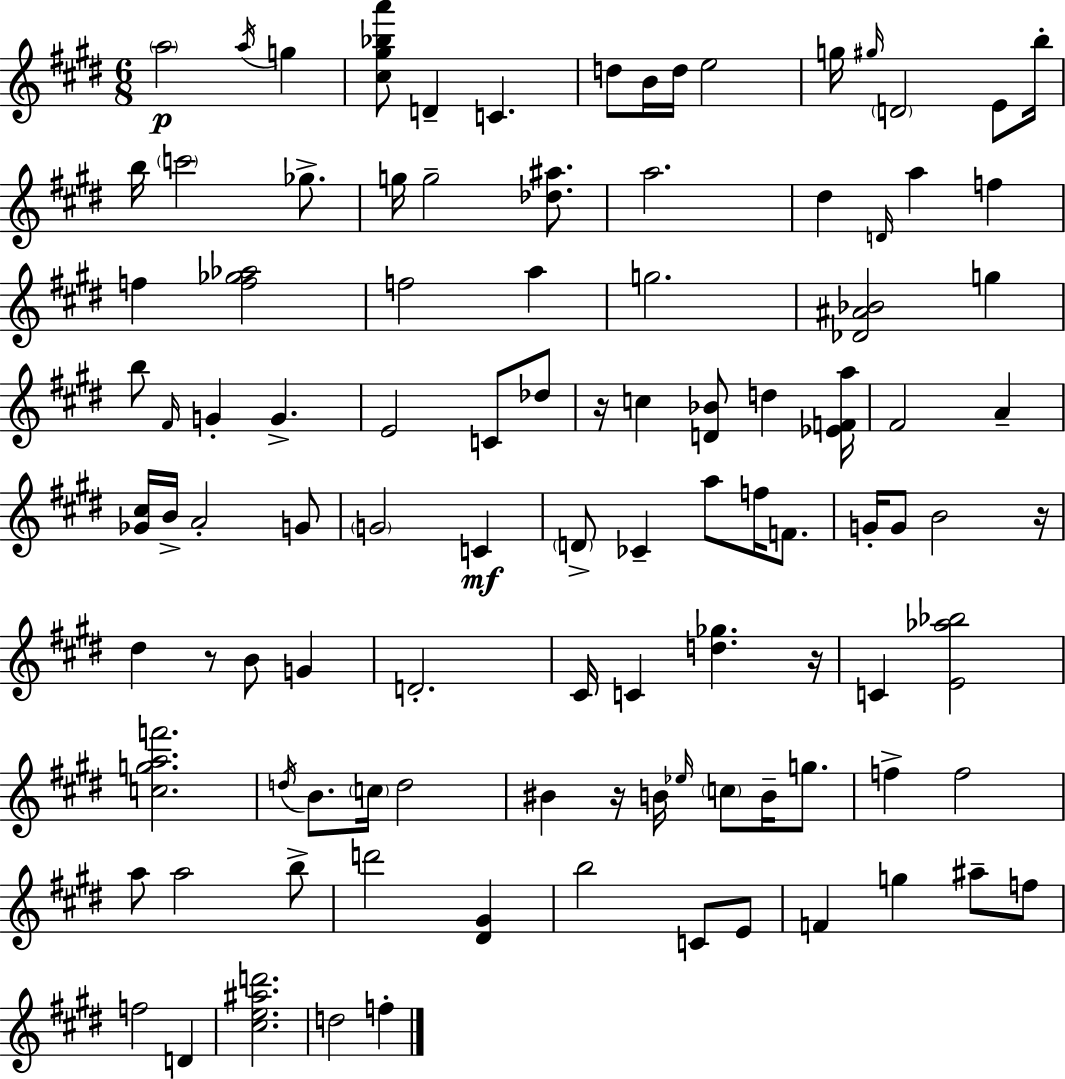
A5/h {A5/s} G5/q [C#5,G#5,Bb5,A6]/e D4/q C4/q. D5/e B4/s D5/s E5/h G5/s {G#5/s} D4/h E4/e B5/s B5/s C6/h Gb5/e. G5/s G5/h [Db5,A#5]/e. A5/h. D#5/q {D4/s} A5/q F5/q F5/q [F5,Gb5,Ab5]/h F5/h A5/q G5/h. [Db4,A#4,Bb4]/h G5/q B5/e {F#4/s} G4/q G4/q. E4/h C4/e Db5/e R/s C5/q [D4,Bb4]/e D5/q [Eb4,F4,A5]/s F#4/h A4/q [Gb4,C#5]/s B4/s A4/h G4/e G4/h C4/q D4/e Cb4/q A5/e F5/s F4/e. G4/s G4/e B4/h R/s D#5/q R/e B4/e G4/q D4/h. C#4/s C4/q [D5,Gb5]/q. R/s C4/q [E4,Ab5,Bb5]/h [C5,G5,A5,F6]/h. {D5/s} B4/e. C5/s D5/h B#4/q R/s B4/s {Eb5/s} C5/e B4/s G5/e. F5/q F5/h A5/e A5/h B5/e D6/h [D#4,G#4]/q B5/h C4/e E4/e F4/q G5/q A#5/e F5/e F5/h D4/q [C#5,E5,A#5,D6]/h. D5/h F5/q